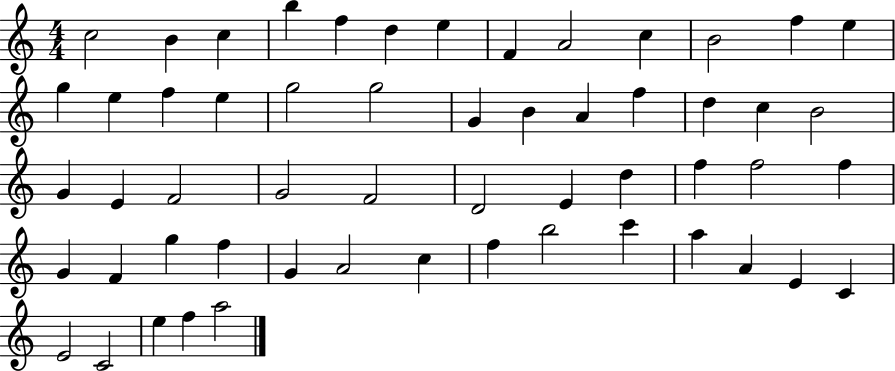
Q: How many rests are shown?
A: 0